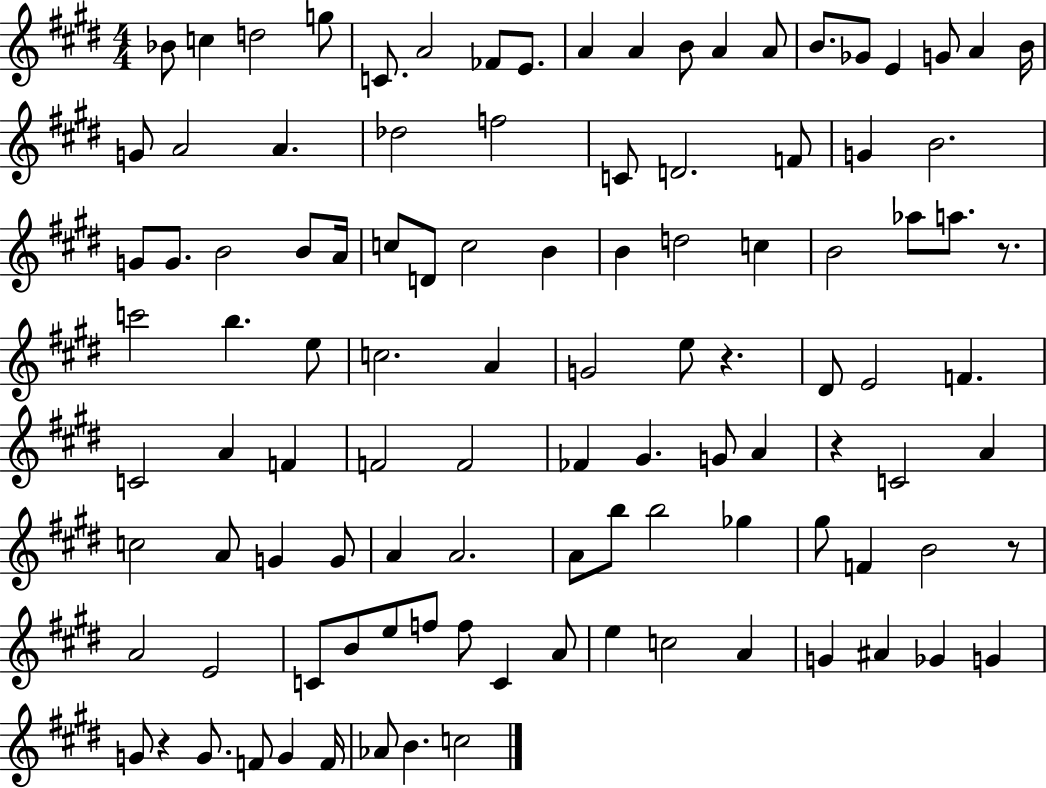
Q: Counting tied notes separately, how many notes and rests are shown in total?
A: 107